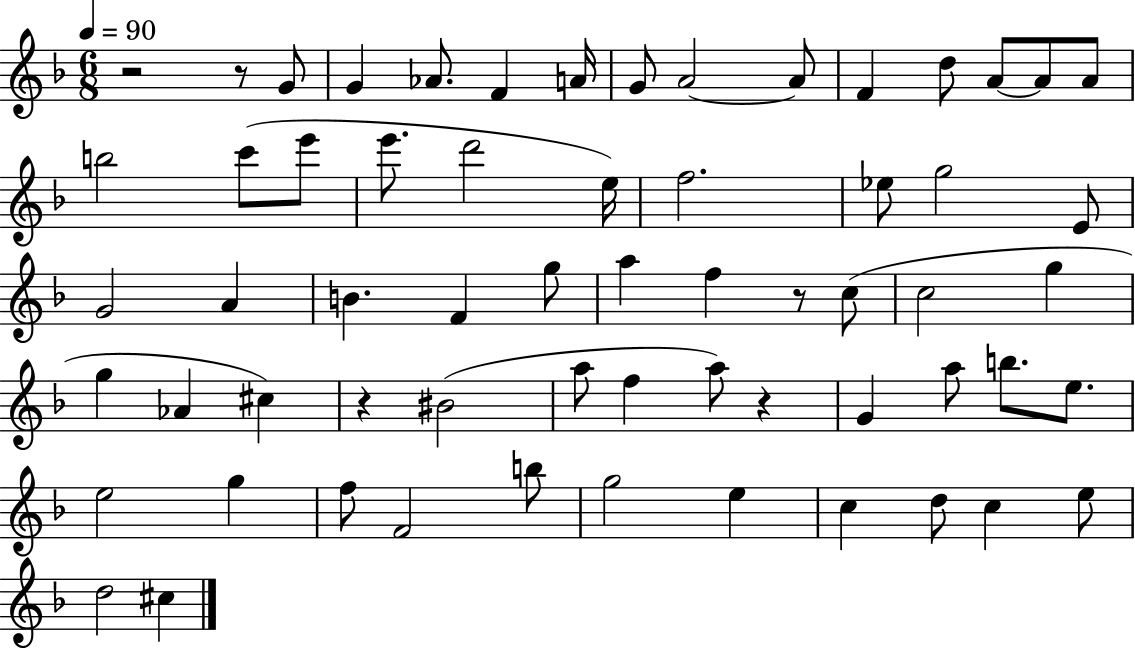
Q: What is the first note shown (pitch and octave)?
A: G4